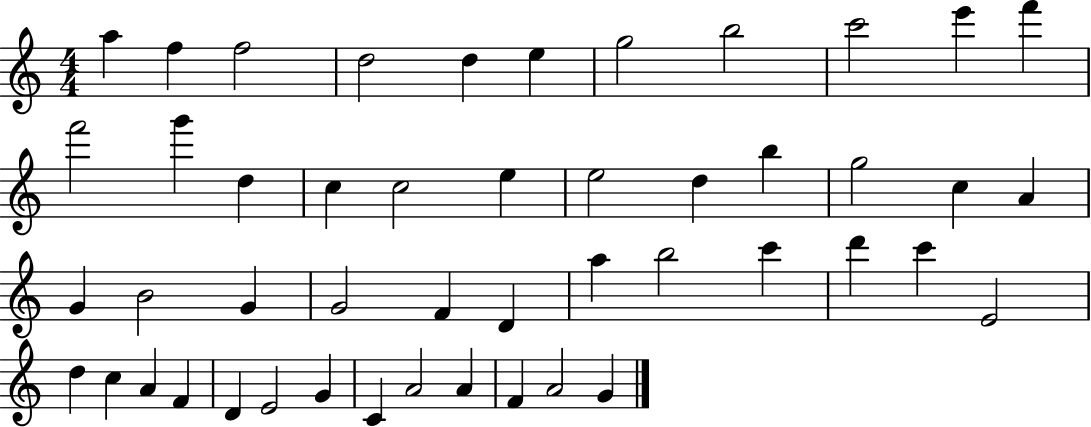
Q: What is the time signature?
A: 4/4